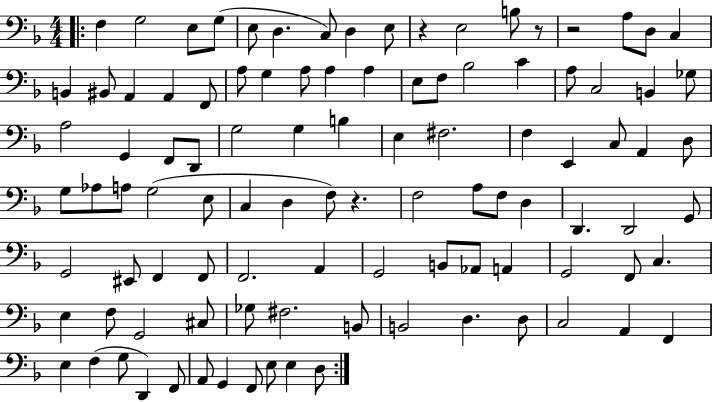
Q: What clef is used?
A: bass